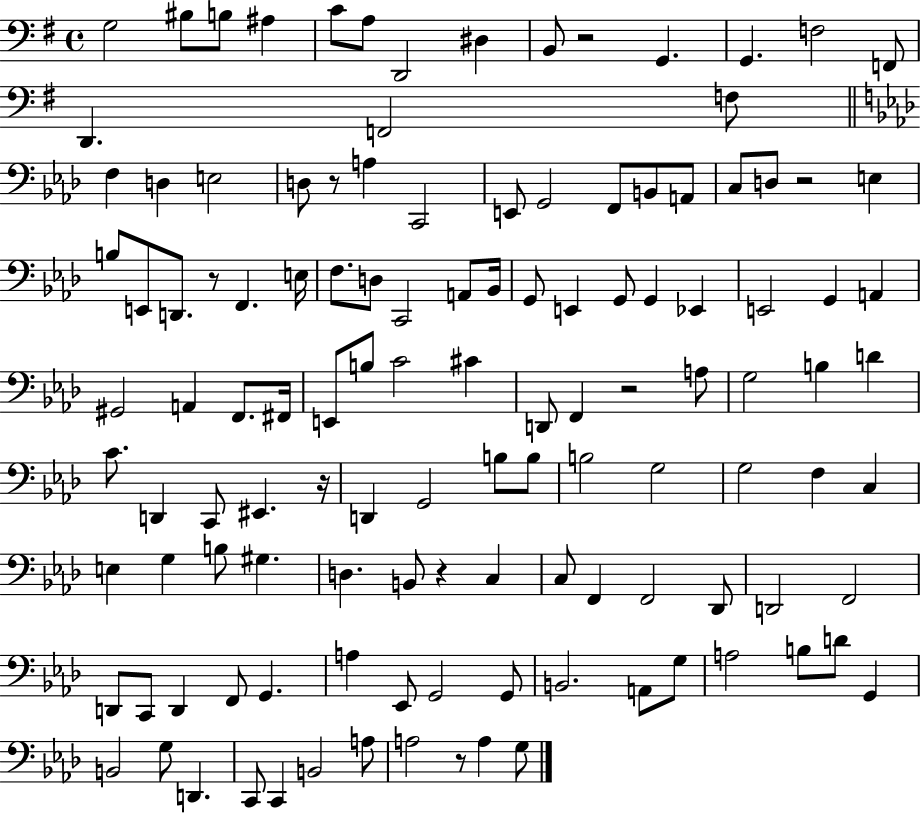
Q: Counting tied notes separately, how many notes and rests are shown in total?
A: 122